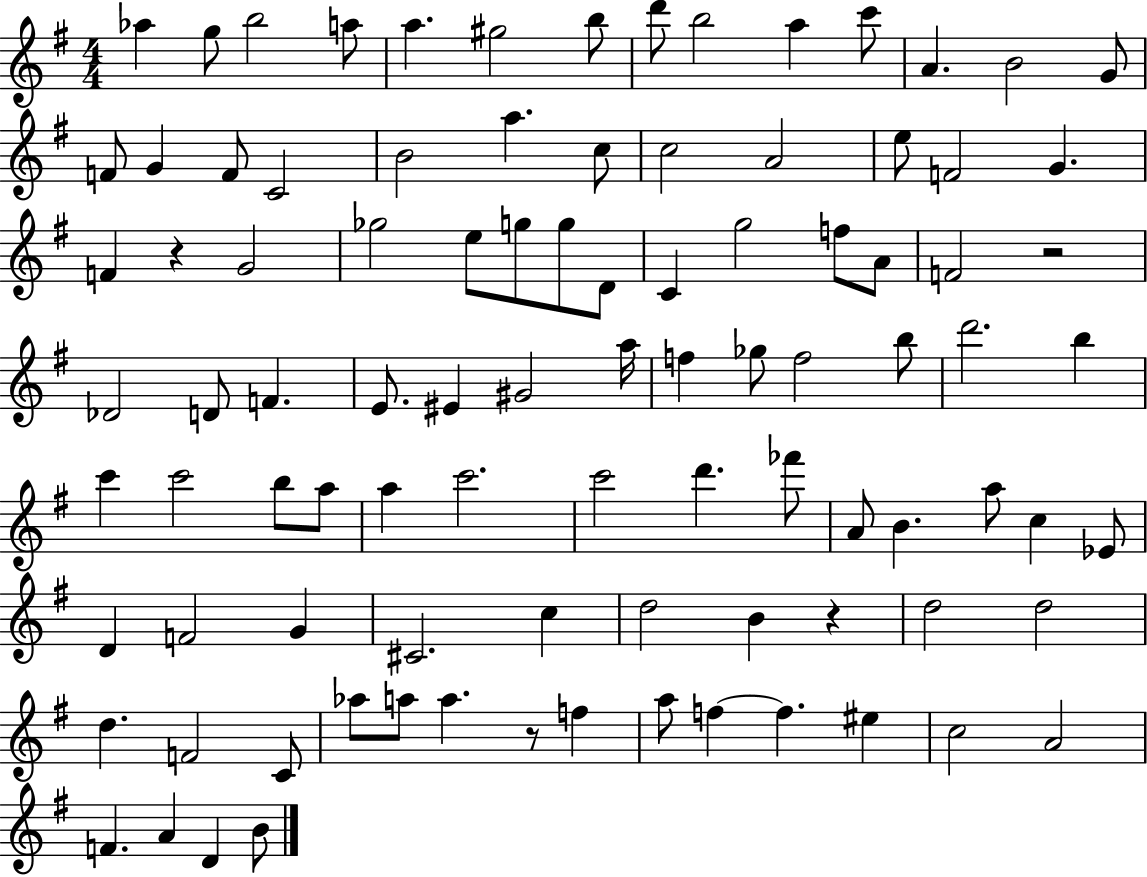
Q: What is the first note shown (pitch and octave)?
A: Ab5